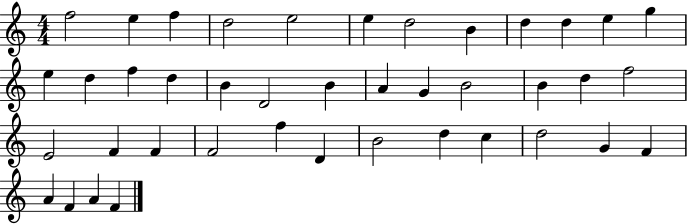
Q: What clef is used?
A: treble